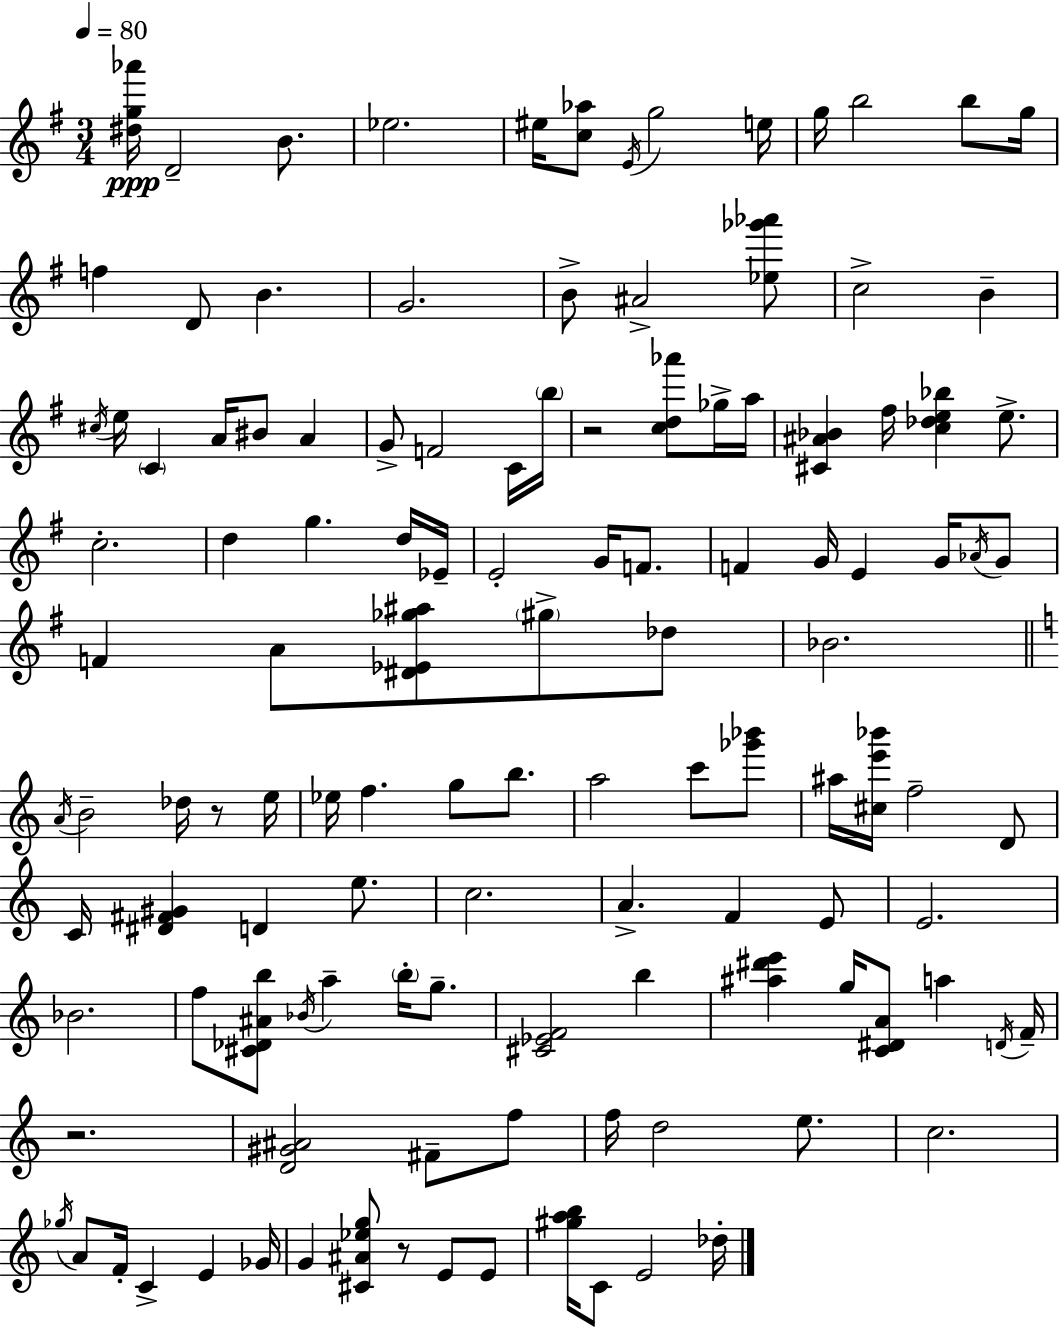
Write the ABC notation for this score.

X:1
T:
M:3/4
L:1/8
Q:1/4=80
K:Em
!ppp![^dg_a']/2 !tenuto!=D4 B3/2 | _e6 | ^e/2 [c_a] {/=E/2} g4 =e/2 | g/2 b4 b g/2 |
=f2 D B3 | G6 | !accent!B !accent!^A4 [_e_g'_a'] | !accent!c4 !tenuto!B2 |
{/^c/2} e/2 =C2 A/2 ^B A2 | !accent!G =F4 C/2 b/2 | z4 [cd_a'] !accent!_g/2 =a/2 | [^C^A_B]2 f/2 [=c_de_b]2 !accent!e3/2 |
.c6 | d2 g3 d/2 !tenuto!_E/2 | .E4 G/2 =F3/2 | =F2 G/2 E2 G/2 {/_A/2} G |
=F2 A [^D_E_g^a] !accent!^g _d | _B6 ||
K:C
{/A/2} !tenuto!B4 _d/2 z e/2 | _e/2 f3 g b3/2 | a4 c' [_g'_b'] | ^a/2 [^ce'_b']/2 !tenuto!f4 D |
C/2 [^D^F^G]2 =D2 e3/2 | c6 | !accent!A3 F2 E | E6 |
_B6 | f [^C_D^Ab] {/_B/2} !tenuto!=a2 .=b/2 !tenuto!g3/2 | [^C_EF]4 b2 | [^a^d'e']2 g/2 [C^D=A] =a2 {/=D/2} !tenuto!F/2 |
z6 | [D^G^A]4 !tenuto!^F =f | f/2 d4 e3/2 | c6 |
{/_g/2} A .F/2 !accent!C2 E2 _G/2 | G2 [^C^A_eg] z =E =E | [^gab]/2 C E4 ._d/2 |]